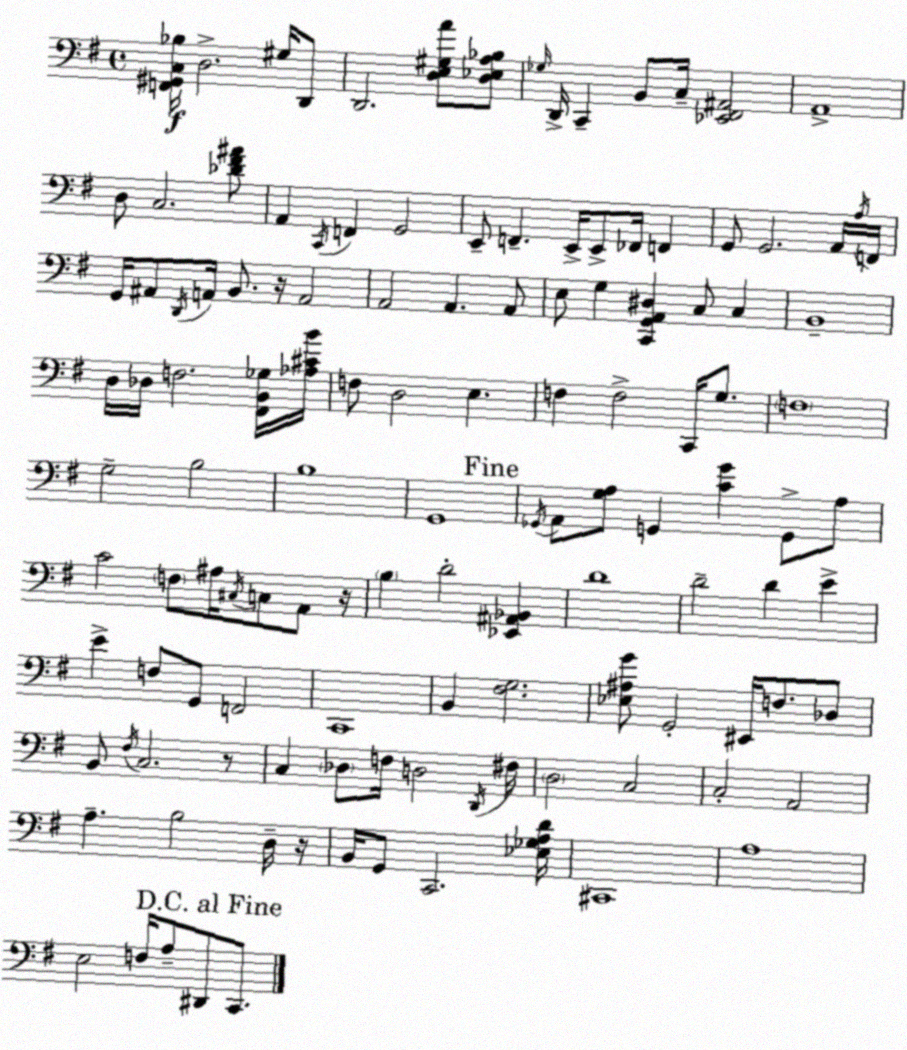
X:1
T:
M:C
L:1/8
K:G clef=bass
!f![=F,,^G,,C,_B,]/2 !accent!D,6 ^G,/2 D,, | D,,6 [D,E,^G,A] [D,_E,A,_B,] | {_G,/2} !accent!D,,/2 !tenuto!C,,2 B,, !tenuto!C,/2 [_E,,F,,^A,,]4 | !accent!A,,8 |
D, C,6 [_DF^A] | A,,2 {/C,,/2} =F,,2 G,,4 | !tenuto!E,, !tenuto!=F,,3 !accent!E,,/2 !accent!E,, _F,,/2 =F,,2 | G,, G,,6 A,,/2 {/A,/2} =F,,/2 |
G,,/2 ^A,, {/D,,/2} =A,,/2 B,,3/2 z/2 =A,,4 | A,,4 A,,3 A,, | E, G,2 [C,,G,,A,,^D,]2 C, C,2 | !tenuto!B,,8 |
D,/2 _D,/2 =F,6 [^F,,B,,_G,]/2 [_A,^CB]/2 | =F, D,4 E,3 | =F,2 !accent!=F,4 C,,/2 G,3/2 | =F,8 |
!tenuto!G,4 B,4 | B,8 | G,,8 "^Fine"| {/_G,,/2} A,, [=G,A,] =G,,2 [C=G]2 !accent!=G,, A, |
C4 =F, ^A,/2 {/^C,/2} =C, =A,, z/2 | B,2 .D4 [_E,,^A,,_B,,]2 | D8 | !tenuto!D4 D2 !accent!E2 |
!accent!E2 =F, G,, =F,,4 | C,,8 | B,,2 [F,G,]6 | [_E,^A,G] .G,,4 ^E,,/2 =F,3/2 _D, |
B,, {/F,/2} C,6 z | C,2 _D, =F,/2 =D,4 {/=D,,/2} ^F,/2 | D,4 C,4 | .C,4 A,,4 |
!tenuto!A,3 B,4 !tenuto!D,/2 z/2 | B,,/2 G,, C,,6 [_E,_G,A,D]/2 | ^C,,8 | A,8 |
E,4 =F,/2 !tenuto!A, ^D,, C,,3/2 "^D.C. al Fine"|]